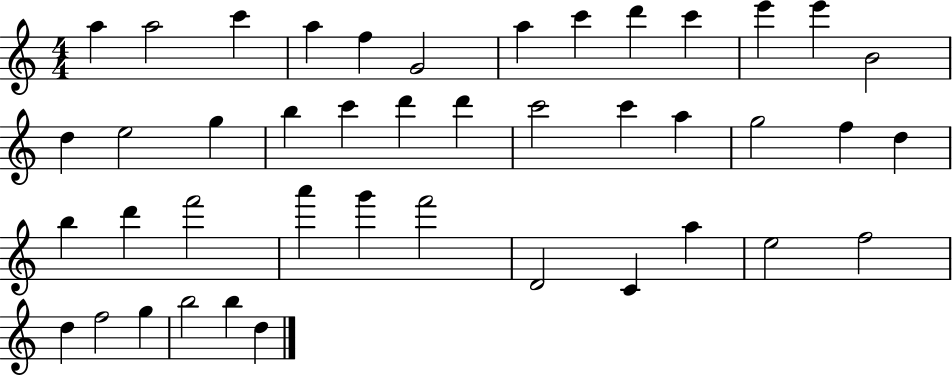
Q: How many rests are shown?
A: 0